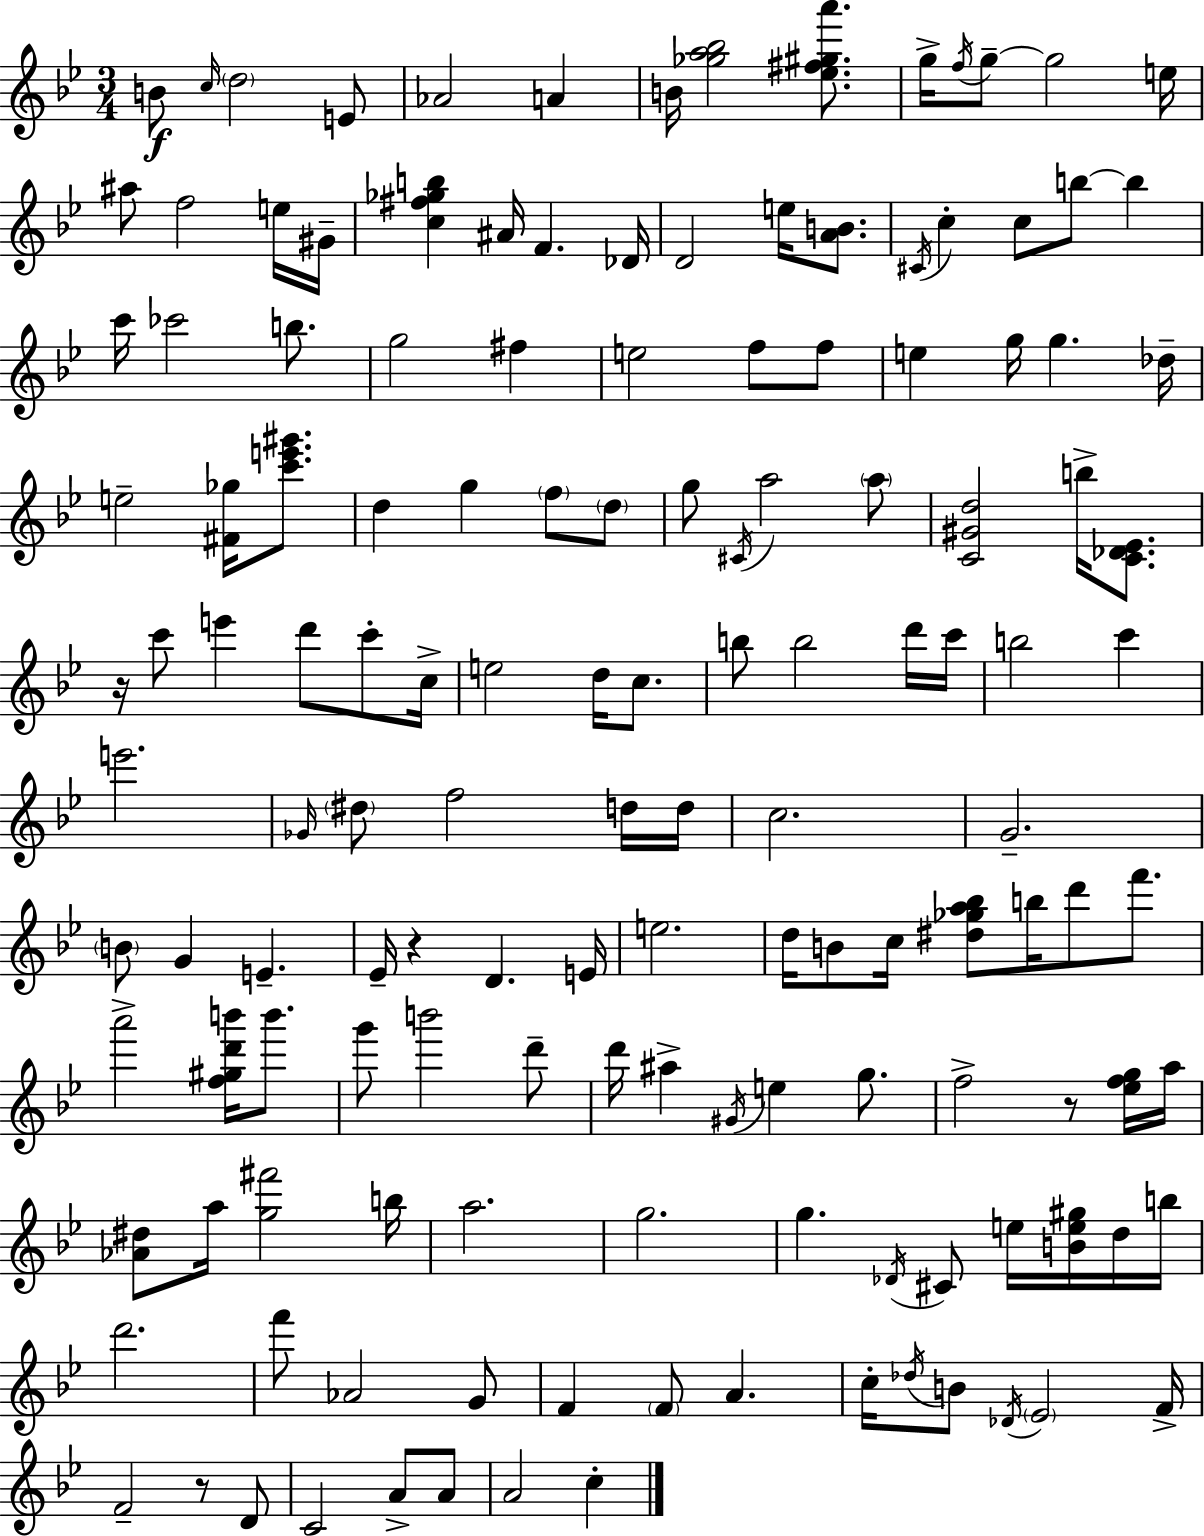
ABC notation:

X:1
T:
M:3/4
L:1/8
K:Bb
!f!=B {c/2} d4 =E | _A4 =A2 | =B/2 [_ga_b]4 [e^f^ga']3/2 | !accent!g/2 {/f/2} !tenuto!g- g4 =e/2 |
^a f4 =e/2 !tenuto!^G/2 | [c^f_g=b]2 ^A/2 =F3 _D/2 | D4 =e/2 [A=B]3/2 | {/^C/2} .=c2 =c =b- =b2 |
c'/2 _c'4 =b3/2 | g4 ^f2 | =e4 f f | =e2 g/2 g3 !tenuto!_d/2 |
!tenuto!=e4 [^F_g]/2 [c'=e'^g']3/2 | d2 g2 f d | g {/^C/2} a4 a | [C^Gd]4 !accent!=b/2 [C_DE]3/2 |
z/2 c' =e'2 d' .c' !accent!c/2 | =e4 d/2 c3/2 | =b =b4 d'/2 c'/2 | =b4 c'2 |
=e'6 | {_G/2} ^d f4 =d/2 =d/2 | c6 | !tenuto!G6 |
=B G2 !tenuto!=E3 | !tenuto!E/2 z2 D3 =E/2 | =e6 | d/2 =B c/2 [^d_ga_b] =b/2 =d' f'3/2 |
!accent!a'4 [f^gd'=b']/2 =b'3/2 | g' =b'4 !tenuto!d' | d'/2 !accent!^a2 {/^G/2} =e2 =g3/2 | !accent!f4 z [efg]/2 a/2 |
[_A^d] =a/2 [g^f']4 =b/2 | a6 | g6 | g3 {/_D/2} ^C =e/2 [=B=e^g]/2 =d/2 =b/2 |
d'6 | f' _A4 G | F2 F A3 | .c/2 {/_d/2} =B {/_D/2} E4 !accent!F/2 |
!tenuto!F4 z D | C4 !accent!A A | A4 .c2 |]